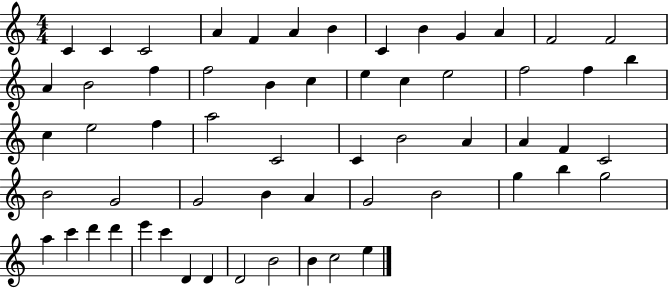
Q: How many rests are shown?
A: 0